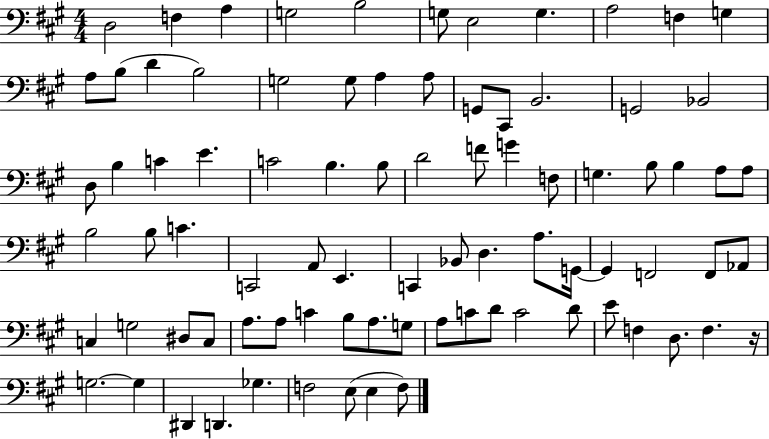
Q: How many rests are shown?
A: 1